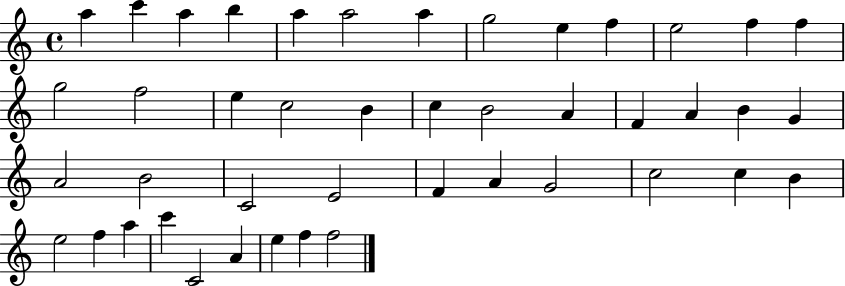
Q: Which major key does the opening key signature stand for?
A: C major